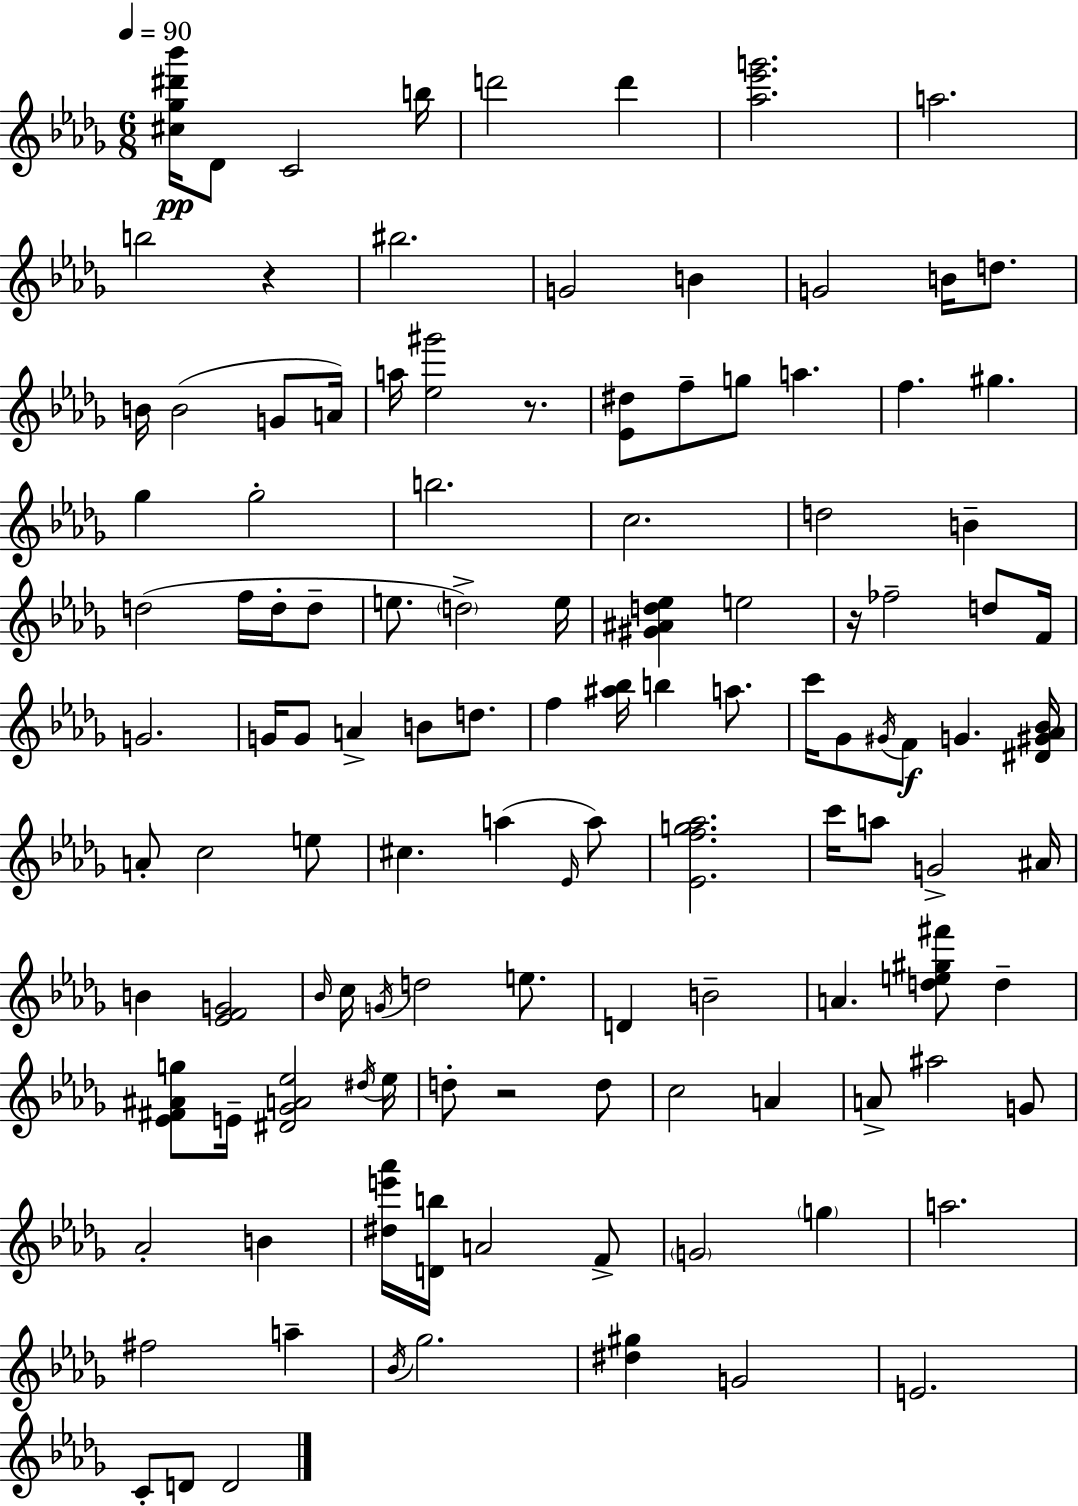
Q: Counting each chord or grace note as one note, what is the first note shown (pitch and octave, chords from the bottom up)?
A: [C#5,Gb5,D#6,Bb6]